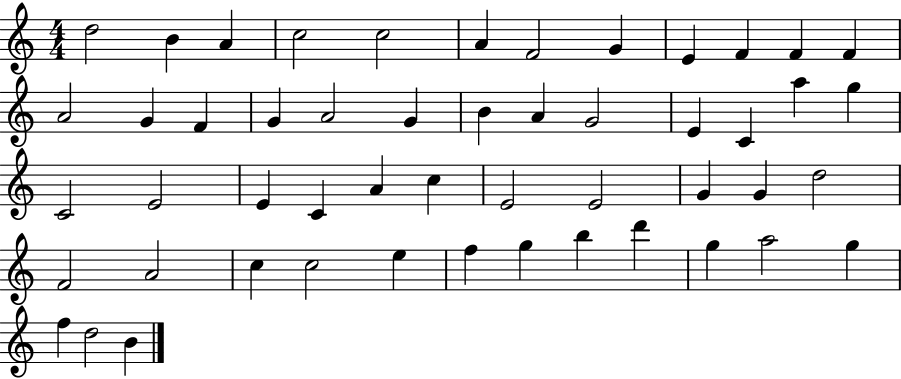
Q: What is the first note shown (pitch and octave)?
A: D5